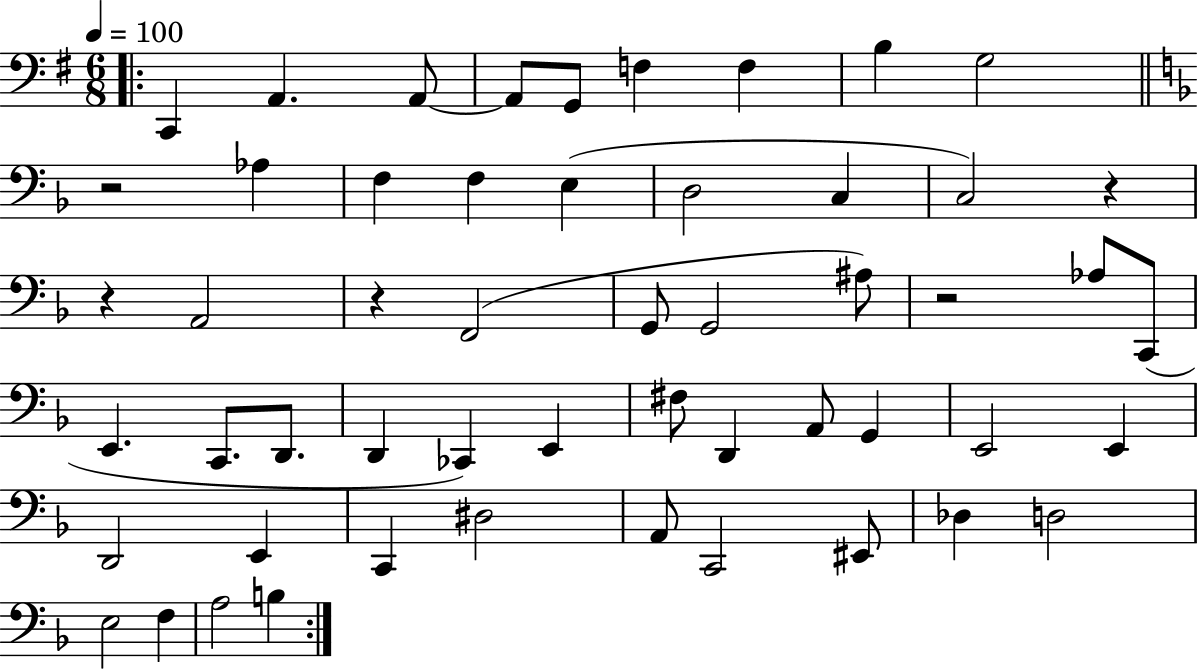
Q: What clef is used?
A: bass